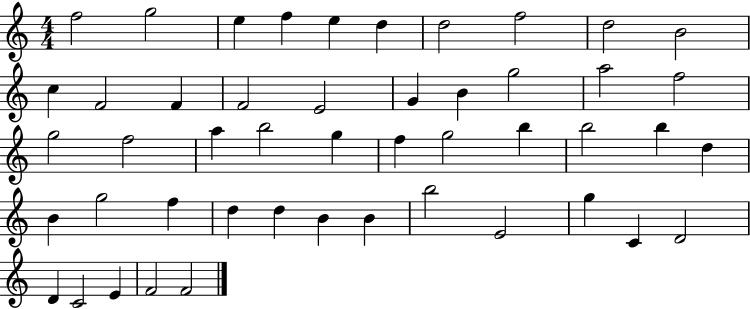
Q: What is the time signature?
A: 4/4